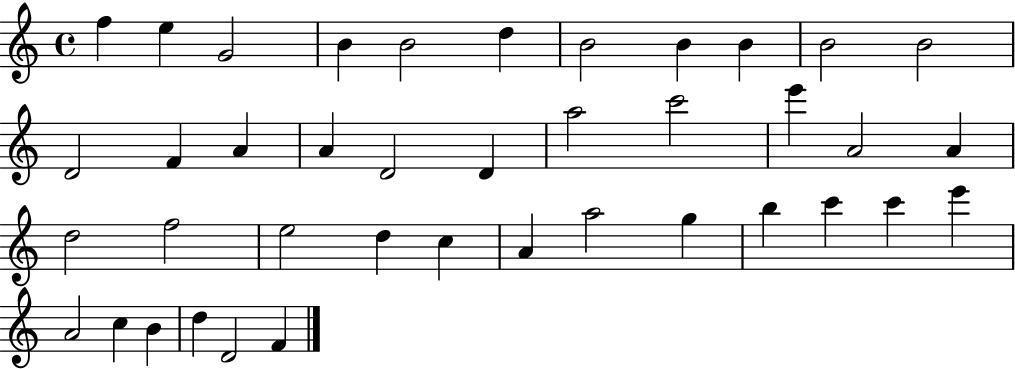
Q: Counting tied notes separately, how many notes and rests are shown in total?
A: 40